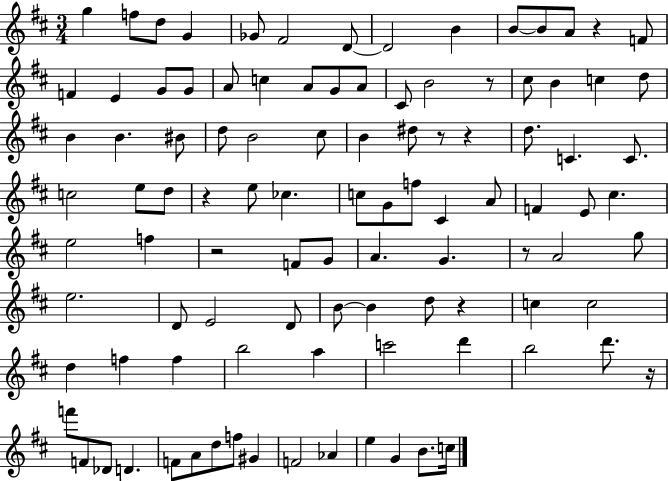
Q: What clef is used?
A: treble